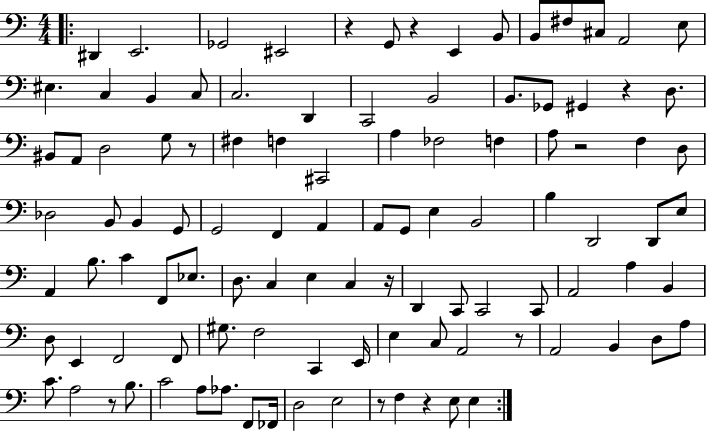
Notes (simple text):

D#2/q E2/h. Gb2/h E#2/h R/q G2/e R/q E2/q B2/e B2/e F#3/e C#3/e A2/h E3/e E#3/q. C3/q B2/q C3/e C3/h. D2/q C2/h B2/h B2/e. Gb2/e G#2/q R/q D3/e. B#2/e A2/e D3/h G3/e R/e F#3/q F3/q C#2/h A3/q Fb3/h F3/q A3/e R/h F3/q D3/e Db3/h B2/e B2/q G2/e G2/h F2/q A2/q A2/e G2/e E3/q B2/h B3/q D2/h D2/e E3/e A2/q B3/e. C4/q F2/e Eb3/e. D3/e. C3/q E3/q C3/q R/s D2/q C2/e C2/h C2/e A2/h A3/q B2/q D3/e E2/q F2/h F2/e G#3/e. F3/h C2/q E2/s E3/q C3/e A2/h R/e A2/h B2/q D3/e A3/e C4/e. A3/h R/e B3/e. C4/h A3/e Ab3/e. F2/e Fb2/s D3/h E3/h R/e F3/q R/q E3/e E3/q